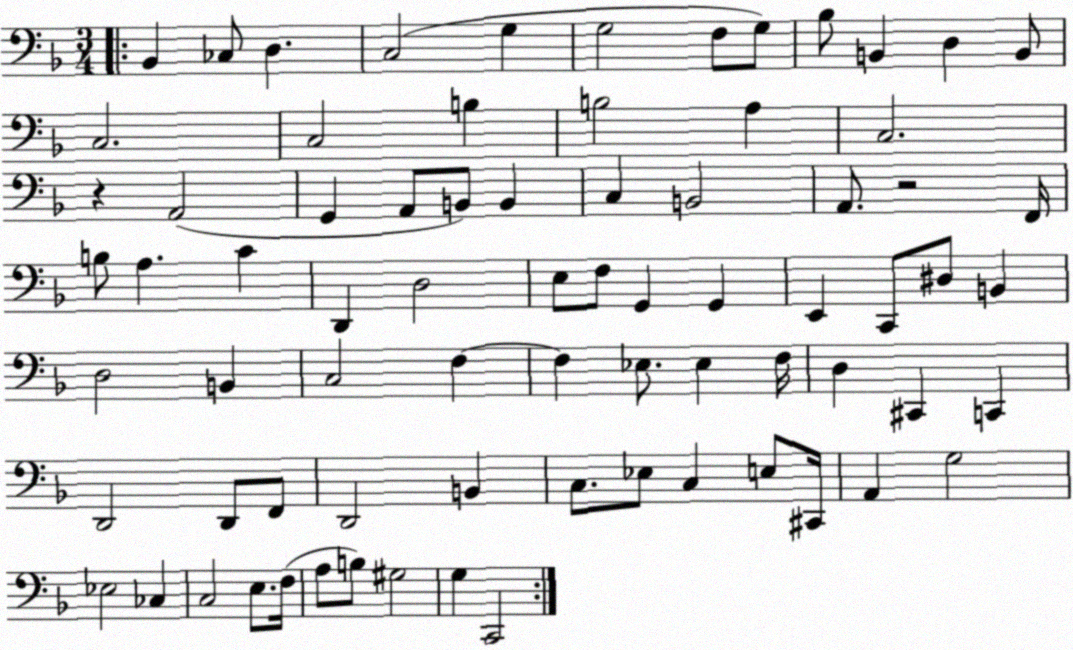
X:1
T:
M:3/4
L:1/8
K:F clef=bass
|: B,,2 _C, D,3 | (C,4 G,2 | G,4 F, G,) | B, =B,,2 D,2 =B,, |
C,6 | C,4 =B,2 | =B,4 A,2 | C,6 |
z2 (A,,4 | G,,2 A,, =B,,) =B,,2 | C,2 =B,,4 | A,,3/2 z4 F,,/2 |
=B, A,3 C2 | D,,2 D,4 | E, F, G,,2 G,,2 | E,,2 C,, ^D, =B,,2 |
D,4 =B,,2 | C,4 F,2- | F,2 _E,3/2 _E,2 F,/2 | D,2 ^C,,2 =C,,2 |
D,,4 D,, F,, | D,,4 =B,,2 | C,3/2 _E, C,2 =E, ^C,,/2 | A,,2 G,4 |
_E,4 _C,2 | C,4 E,3/2 (F,/2 | A, =B,) ^G,4 | G,2 C,,4 :|